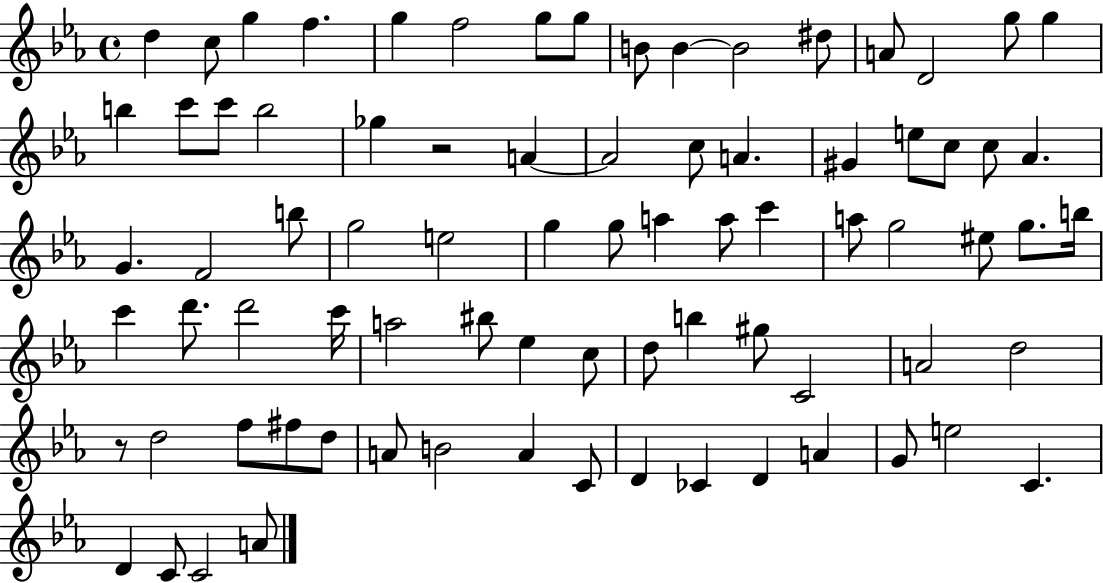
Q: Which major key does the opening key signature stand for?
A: Eb major